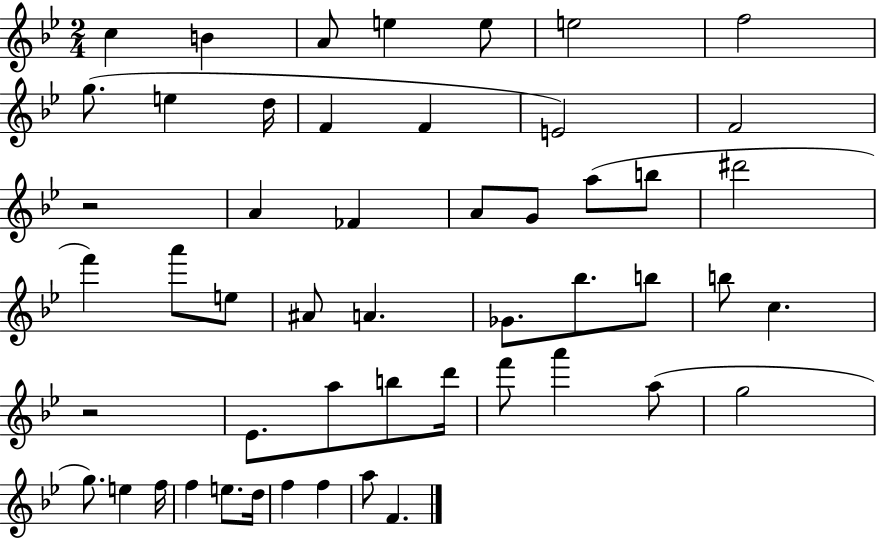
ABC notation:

X:1
T:
M:2/4
L:1/8
K:Bb
c2 =B2 | A =e2 =e | =e4 | f4 |
(g3/2 =e2 d/2 | F2 F2 | =E4) | F4 |
z4 | A2 _F2 | A G (a =b | ^d'4 |
f'2) a' =e | ^A =A3 | _G3/2 b3/2 =b | =b c3 |
z4 | E3/2 a =b d'/2 | f' a'2 (a | g4 |
g3/2) =e2 f/2 | f2 =e3/2 d/2 | f2 f2 | a F3 |]